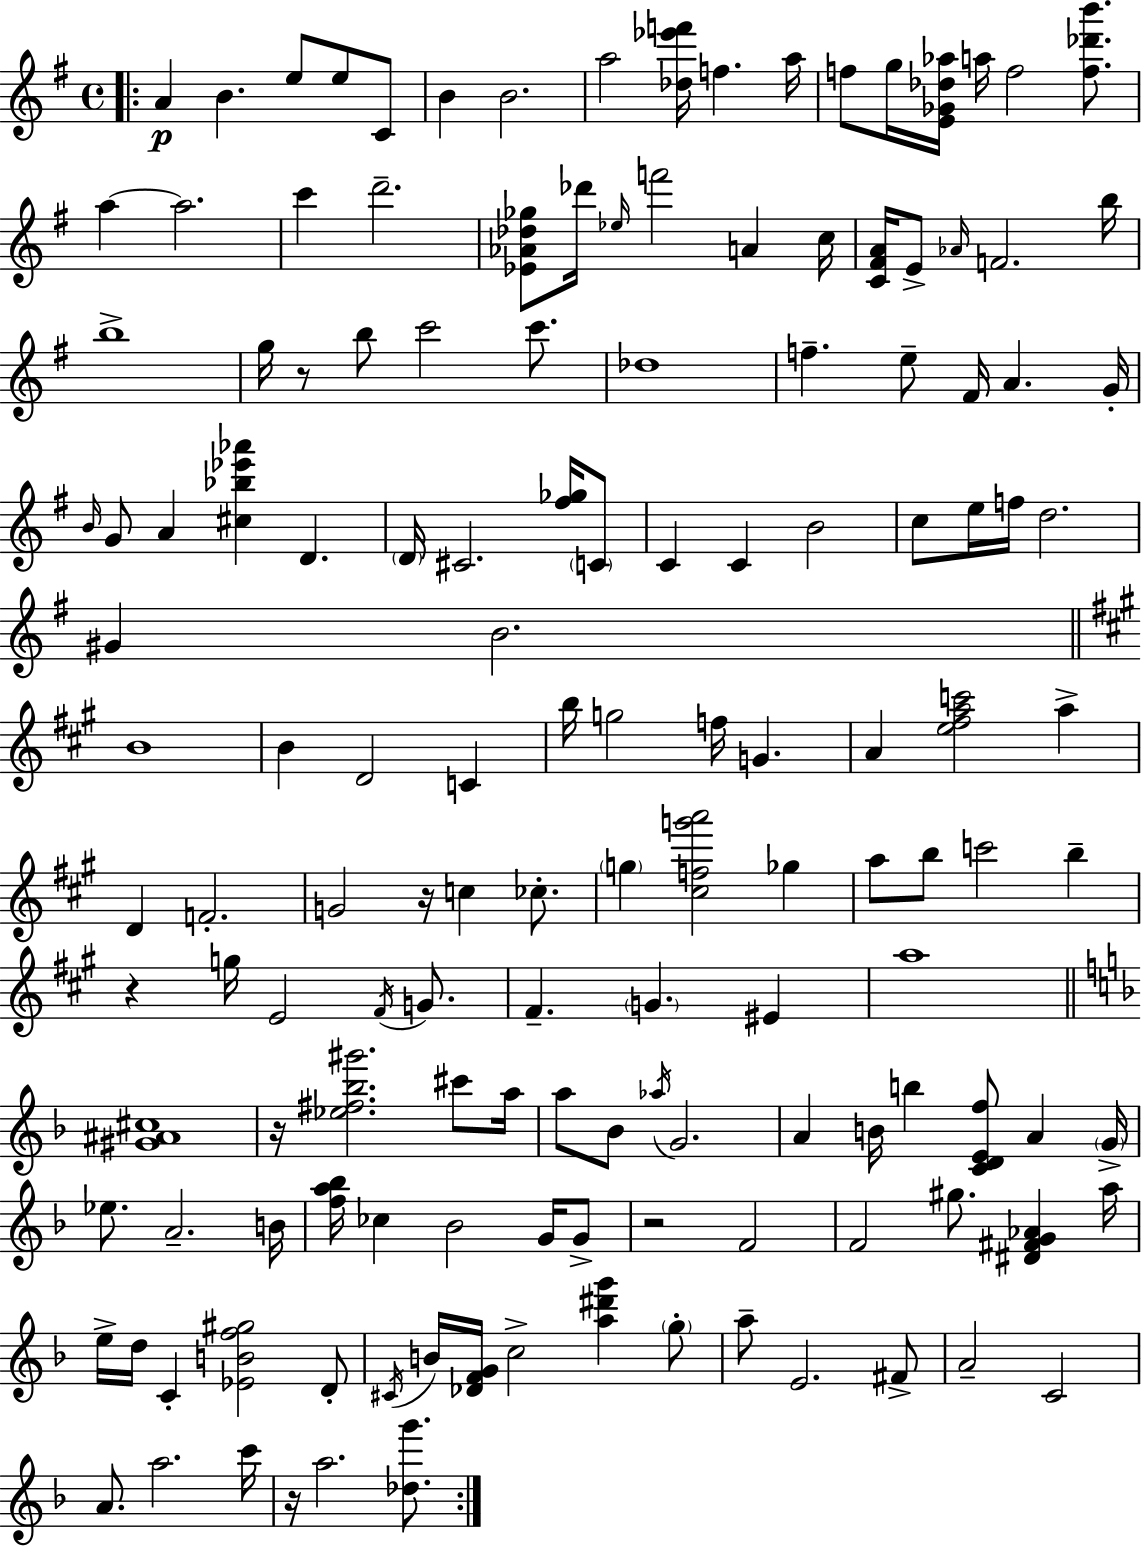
X:1
T:
M:C
L:1/8
K:G
|: !p!A2 B3 e e C | B2 B6 | a4 [_d_e'=f']/2 =f3 a/2 | =f g/2 [E_G_d_a]/2 =a/2 =f4 [=f_d'b']3/2 |
a2- a6 | c'2 !tenuto!d'6 | [_E_A_d_g] _d'/2 {_e/2} =f'4 =A2 c/2 | [CFA]/2 !accent!E {_A/2} =F6 b/2 |
!accent!b8 | g/2 z b c'4 c'3/2 | _d8 | !tenuto!=f3 !tenuto!e ^F/2 A3 .G/2 |
{B/2} G A2 [^c_b_e'_a']2 D3 | D/2 ^C6 [f_g]/2 =C | C2 C2 B4 | c e/2 =f/2 d6 |
^G2 B6 ||
K:A
B8 | B2 D4 =C2 | b/2 =g4 =f/2 =G3 | A2 [efa=c']4 !accent!a2 |
D2 .=F6 | =G4 z/2 =c2 ._c3/2 | =g2 [c=f=g'a']4 _g2 | a b =c'4 !tenuto!b2 |
z2 =g/2 E4 {/F/2} =G3/2 | !tenuto!F3 =G3 ^E2 | a8 ||
K:F
[^G^A^c]8 | z/2 [_e^fb^g']6 ^c' a/2 | a B {/_a/2} G6 | A2 =B/2 =b2 [CDEf] A2 !accent!G/2 |
_e3/2 !tenuto!A6 =B/2 | [fab]/2 _c2 B4 G/2 !accent!G | z4 F4 | F4 ^g3/2 [^D^F=G_A]2 =a/2 |
!accent!e/2 d/2 .C2 [_E=Bf^g]4 .D | {/^C/2} =B/2 [_DFG]/2 !accent!=c4 [a^d'g']2 .g | !tenuto!a E6 !accent!^F | !tenuto!A4 C4 |
A3/2 a6 c'/2 | z/2 a6 [_dg']3/2 :|